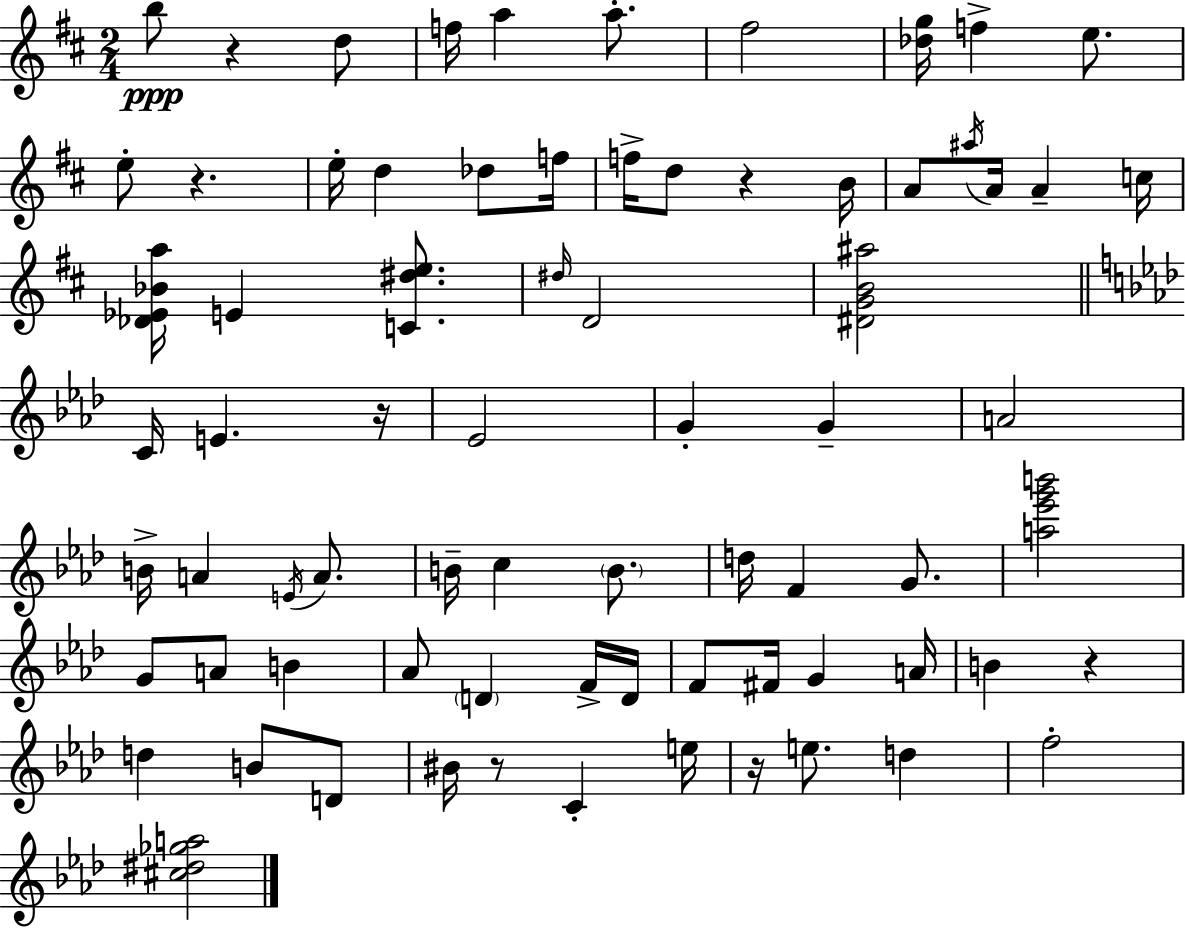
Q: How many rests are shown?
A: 7